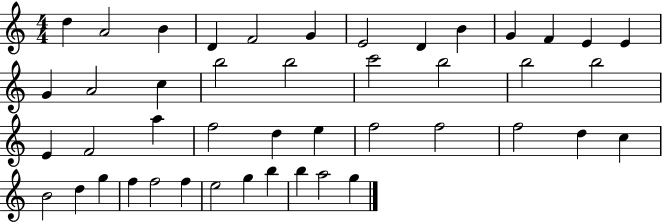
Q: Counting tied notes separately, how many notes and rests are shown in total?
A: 45